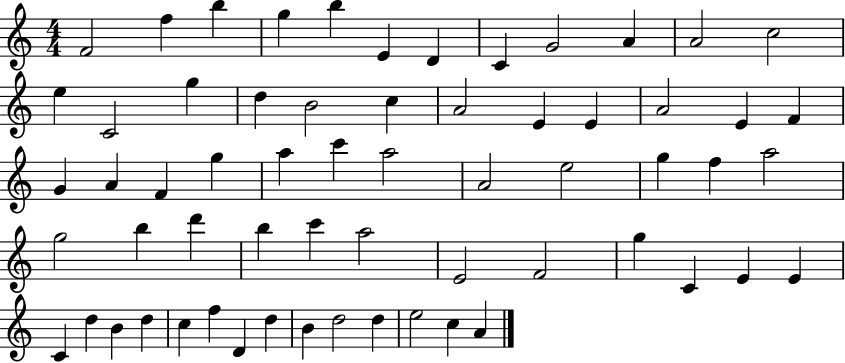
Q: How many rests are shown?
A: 0